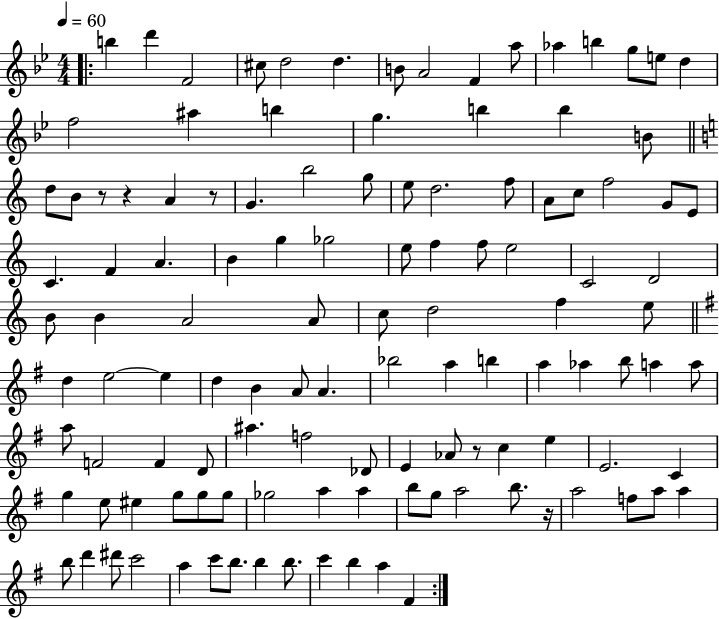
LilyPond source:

{
  \clef treble
  \numericTimeSignature
  \time 4/4
  \key bes \major
  \tempo 4 = 60
  \repeat volta 2 { \bar ".|:" b''4 d'''4 f'2 | cis''8 d''2 d''4. | b'8 a'2 f'4 a''8 | aes''4 b''4 g''8 e''8 d''4 | \break f''2 ais''4 b''4 | g''4. b''4 b''4 b'8 | \bar "||" \break \key c \major d''8 b'8 r8 r4 a'4 r8 | g'4. b''2 g''8 | e''8 d''2. f''8 | a'8 c''8 f''2 g'8 e'8 | \break c'4. f'4 a'4. | b'4 g''4 ges''2 | e''8 f''4 f''8 e''2 | c'2 d'2 | \break b'8 b'4 a'2 a'8 | c''8 d''2 f''4 e''8 | \bar "||" \break \key g \major d''4 e''2~ e''4 | d''4 b'4 a'8 a'4. | bes''2 a''4 b''4 | a''4 aes''4 b''8 a''4 a''8 | \break a''8 f'2 f'4 d'8 | ais''4. f''2 des'8 | e'4 aes'8 r8 c''4 e''4 | e'2. c'4 | \break g''4 e''8 eis''4 g''8 g''8 g''8 | ges''2 a''4 a''4 | b''8 g''8 a''2 b''8. r16 | a''2 f''8 a''8 a''4 | \break b''8 d'''4 dis'''8 c'''2 | a''4 c'''8 b''8. b''4 b''8. | c'''4 b''4 a''4 fis'4 | }
}